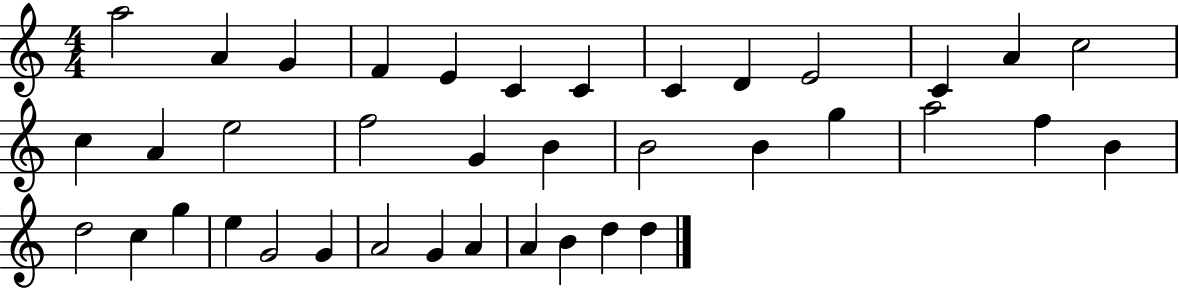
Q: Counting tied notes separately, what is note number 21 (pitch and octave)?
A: B4